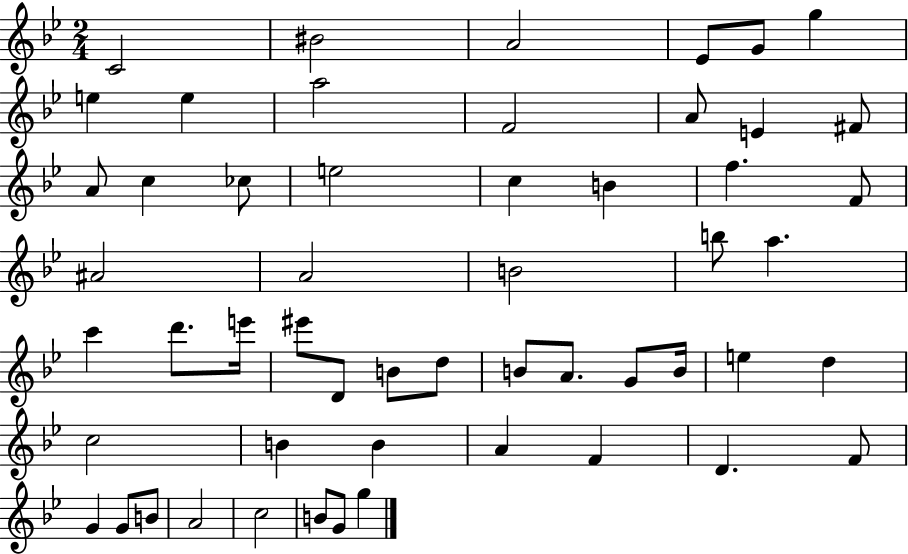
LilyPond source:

{
  \clef treble
  \numericTimeSignature
  \time 2/4
  \key bes \major
  c'2 | bis'2 | a'2 | ees'8 g'8 g''4 | \break e''4 e''4 | a''2 | f'2 | a'8 e'4 fis'8 | \break a'8 c''4 ces''8 | e''2 | c''4 b'4 | f''4. f'8 | \break ais'2 | a'2 | b'2 | b''8 a''4. | \break c'''4 d'''8. e'''16 | eis'''8 d'8 b'8 d''8 | b'8 a'8. g'8 b'16 | e''4 d''4 | \break c''2 | b'4 b'4 | a'4 f'4 | d'4. f'8 | \break g'4 g'8 b'8 | a'2 | c''2 | b'8 g'8 g''4 | \break \bar "|."
}